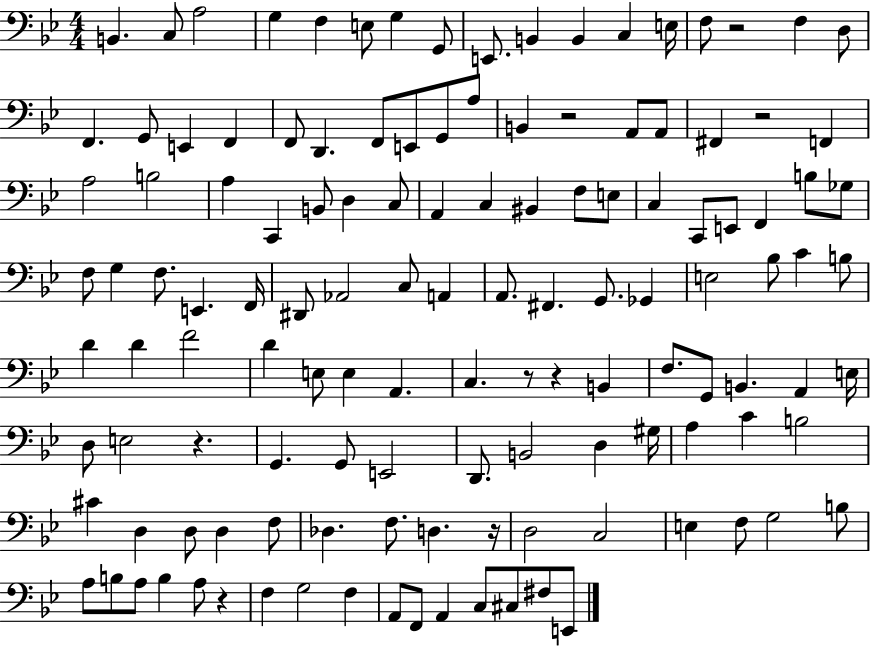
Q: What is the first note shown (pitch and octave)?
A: B2